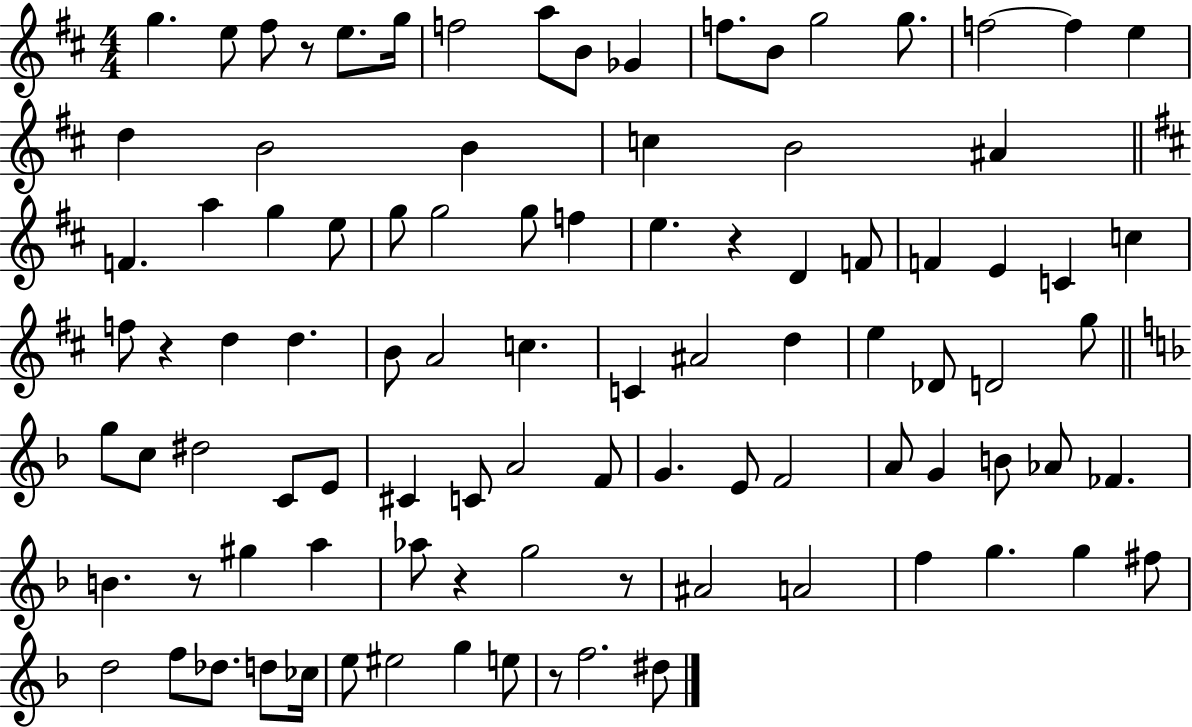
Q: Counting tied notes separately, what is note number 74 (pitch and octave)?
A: A4